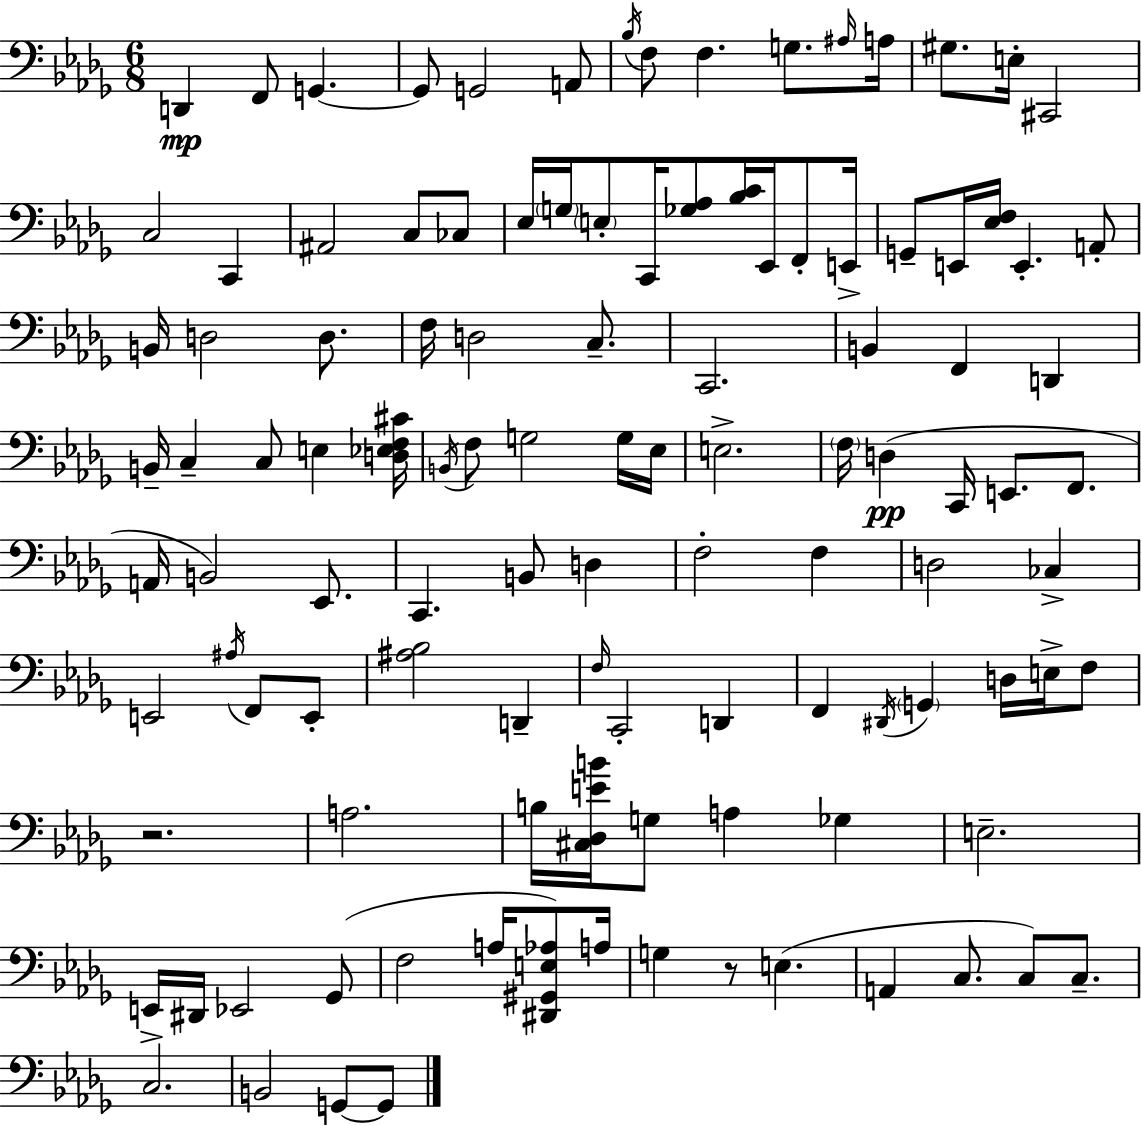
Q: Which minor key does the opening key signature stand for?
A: Bb minor